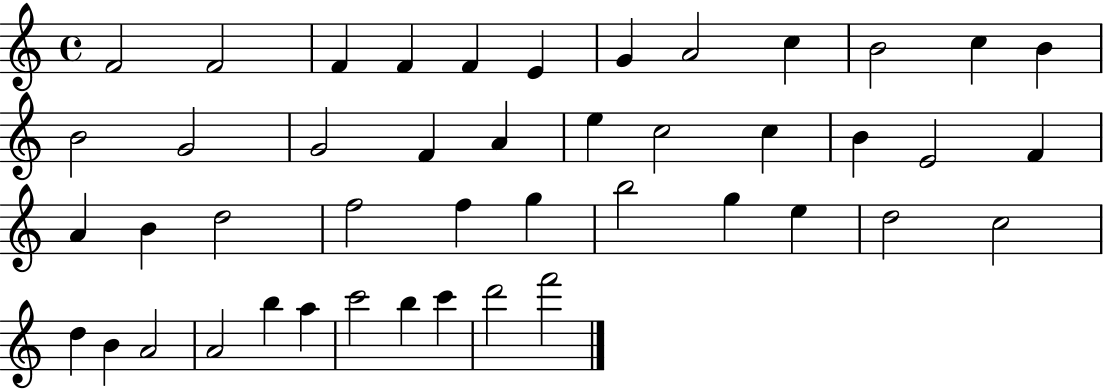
F4/h F4/h F4/q F4/q F4/q E4/q G4/q A4/h C5/q B4/h C5/q B4/q B4/h G4/h G4/h F4/q A4/q E5/q C5/h C5/q B4/q E4/h F4/q A4/q B4/q D5/h F5/h F5/q G5/q B5/h G5/q E5/q D5/h C5/h D5/q B4/q A4/h A4/h B5/q A5/q C6/h B5/q C6/q D6/h F6/h